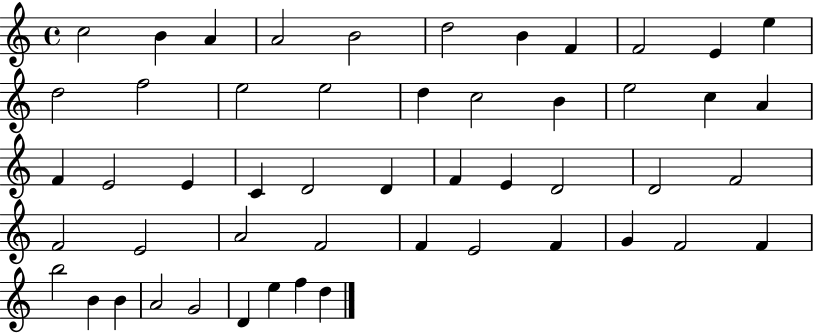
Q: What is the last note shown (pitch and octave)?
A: D5